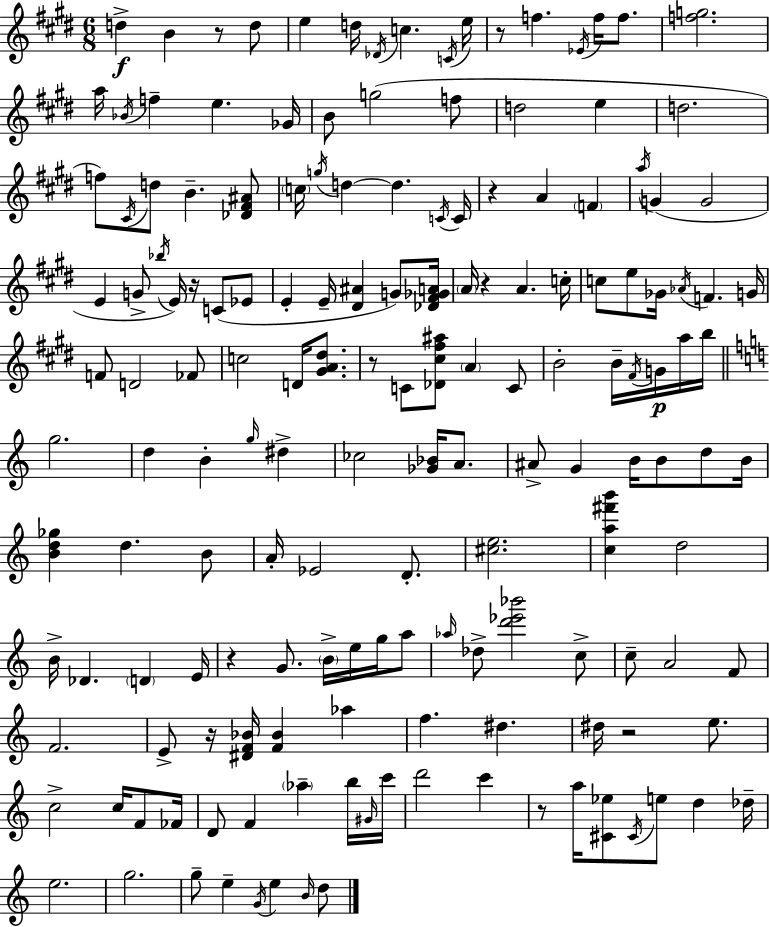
{
  \clef treble
  \numericTimeSignature
  \time 6/8
  \key e \major
  d''4->\f b'4 r8 d''8 | e''4 d''16 \acciaccatura { des'16 } c''4. \acciaccatura { c'16 } e''16 | r8 f''4. \acciaccatura { ees'16 } f''16 f''8. | <f'' g''>2. | \break a''16 \acciaccatura { bes'16 } f''4-- e''4. ges'16 | b'8 g''2( f''8 | d''2 e''4 | d''2. | \break f''8) \acciaccatura { cis'16 } d''8 b'4.-- <des' fis' ais'>8 | \parenthesize c''16 \acciaccatura { g''16 } d''4~ d''4. \acciaccatura { c'16 } c'16 | r4 a'4 \parenthesize f'4 | \acciaccatura { a''16 } g'4( g'2 | \break e'4 g'8-> \acciaccatura { bes''16 }) e'16 r16 c'8( ees'8 | e'4-. e'16-- <dis' ais'>4 g'8) <des' fis' ges' a'>16 | \parenthesize a'16 r4 a'4. c''16-. | c''8 e''8 ges'16 \acciaccatura { aes'16 } f'4. g'16 | \break f'8 d'2 fes'8 | c''2 d'16 <gis' a' dis''>8. | r8 c'8 <des' cis'' fis'' ais''>8 \parenthesize a'4 c'8 | b'2-. b'16-- \acciaccatura { fis'16 } g'16\p a''16 b''16 | \break \bar "||" \break \key c \major g''2. | d''4 b'4-. \grace { g''16 } dis''4-> | ces''2 <ges' bes'>16 a'8. | ais'8-> g'4 b'16 b'8 d''8 b'16 | \break <b' d'' ges''>4 d''4. b'8 | a'16-. ees'2 d'8.-. | <cis'' e''>2. | <c'' a'' fis''' b'''>4 d''2 | \break b'16-> des'4. \parenthesize d'4 e'16 | r4 g'8. \parenthesize b'16-> e''16 g''16 a''8 | \grace { aes''16 } des''8-> <d''' ees''' bes'''>2 c''8-> | c''8-- a'2 f'8 | \break f'2. | e'8-> r16 <dis' f' bes'>16 <f' bes'>4 aes''4 | f''4. dis''4. | dis''16 r2 e''8. | \break c''2-> c''16 f'8 fes'16 | d'8 f'4 \parenthesize aes''4-- b''16 \grace { gis'16 } c'''16 | d'''2 c'''4 | r8 a''16 <cis' ees''>8 \acciaccatura { cis'16 } e''8 d''4 des''16-- | \break e''2. | g''2. | g''8-- e''4-- \acciaccatura { g'16 } e''4 \grace { b'16 } d''8 | \bar "|."
}